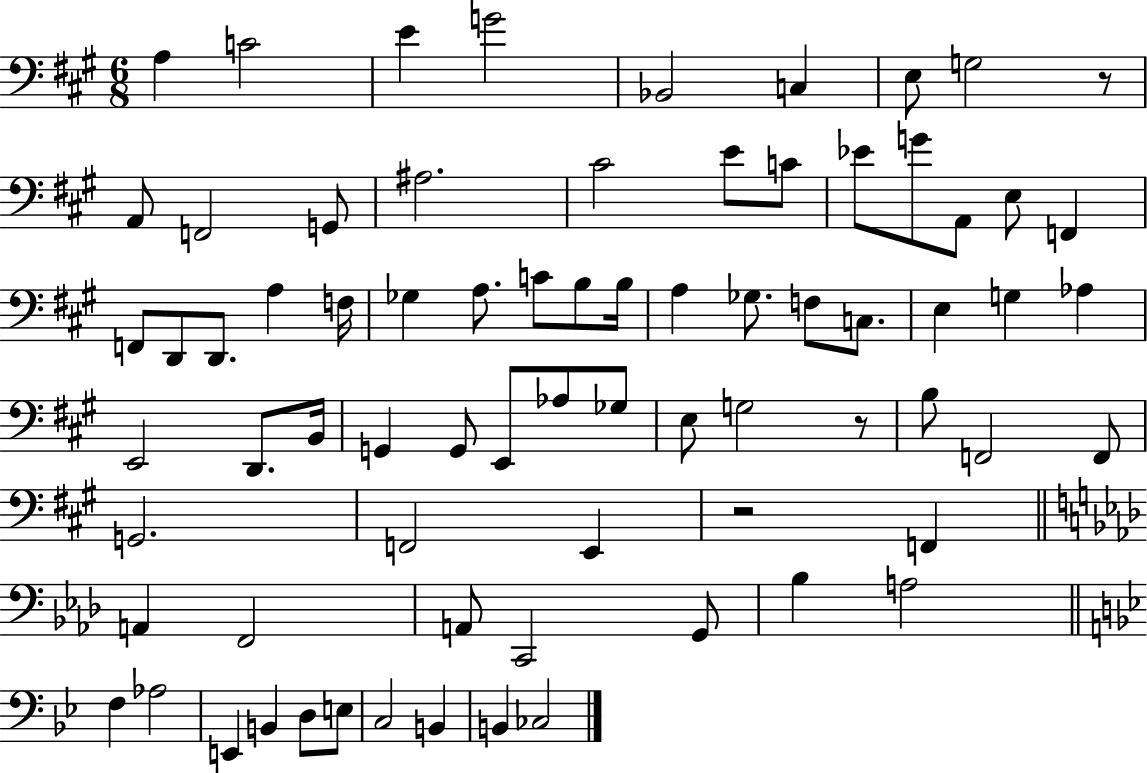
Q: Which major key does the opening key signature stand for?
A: A major